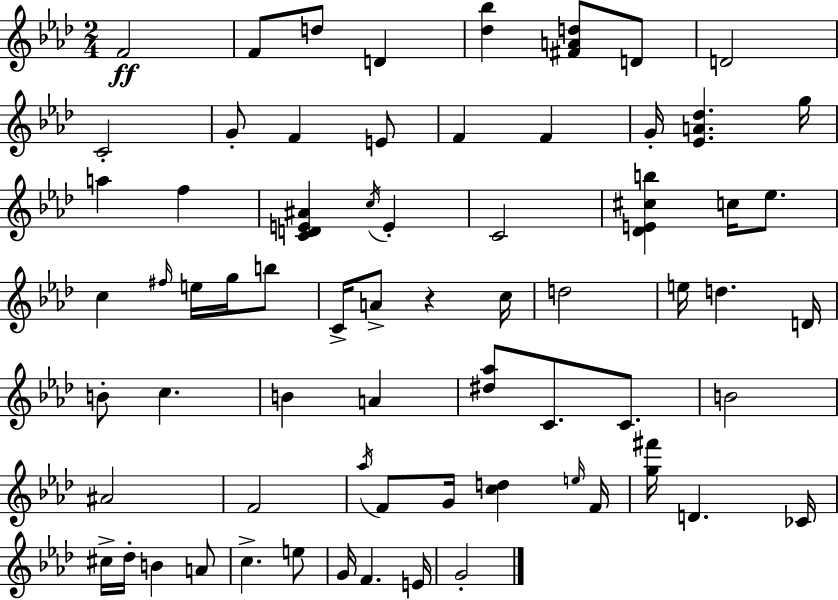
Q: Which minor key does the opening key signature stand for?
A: F minor